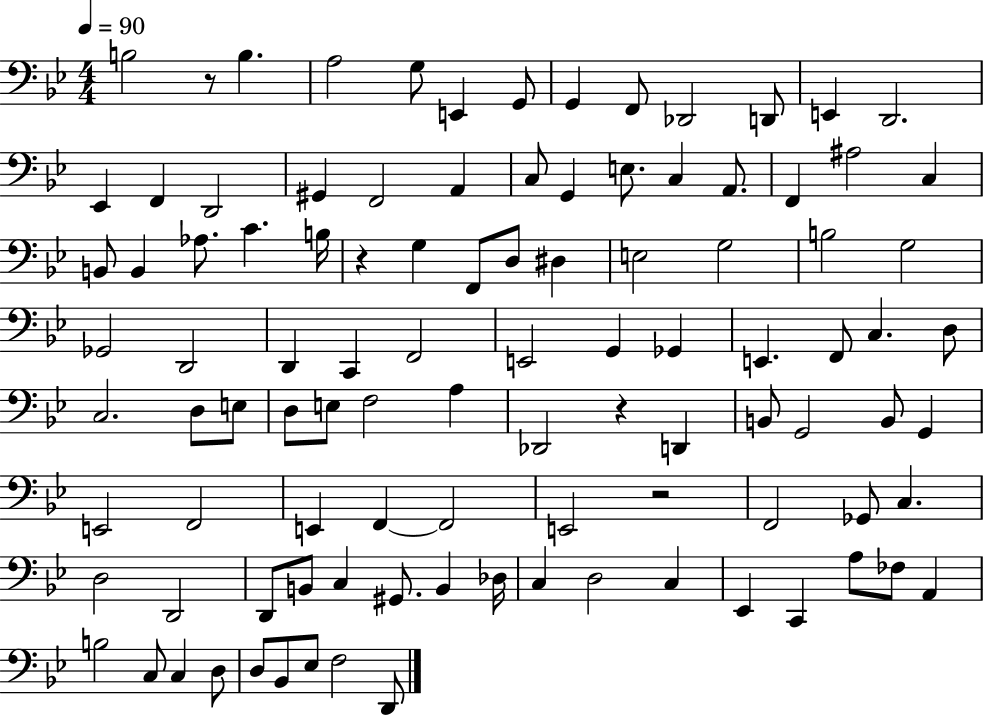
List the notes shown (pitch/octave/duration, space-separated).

B3/h R/e B3/q. A3/h G3/e E2/q G2/e G2/q F2/e Db2/h D2/e E2/q D2/h. Eb2/q F2/q D2/h G#2/q F2/h A2/q C3/e G2/q E3/e. C3/q A2/e. F2/q A#3/h C3/q B2/e B2/q Ab3/e. C4/q. B3/s R/q G3/q F2/e D3/e D#3/q E3/h G3/h B3/h G3/h Gb2/h D2/h D2/q C2/q F2/h E2/h G2/q Gb2/q E2/q. F2/e C3/q. D3/e C3/h. D3/e E3/e D3/e E3/e F3/h A3/q Db2/h R/q D2/q B2/e G2/h B2/e G2/q E2/h F2/h E2/q F2/q F2/h E2/h R/h F2/h Gb2/e C3/q. D3/h D2/h D2/e B2/e C3/q G#2/e. B2/q Db3/s C3/q D3/h C3/q Eb2/q C2/q A3/e Fb3/e A2/q B3/h C3/e C3/q D3/e D3/e Bb2/e Eb3/e F3/h D2/e